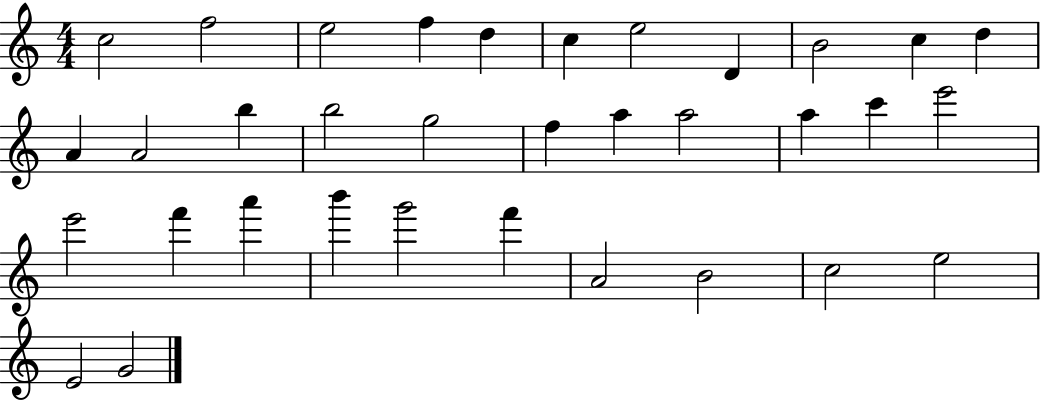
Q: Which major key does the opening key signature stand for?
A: C major